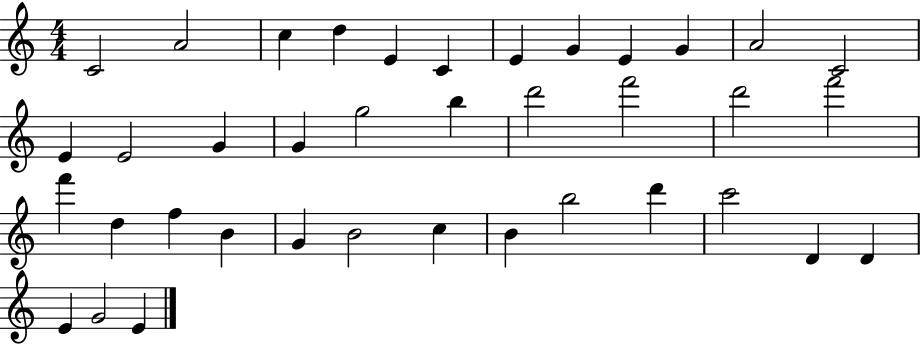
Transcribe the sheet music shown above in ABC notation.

X:1
T:
M:4/4
L:1/8
K:C
C4 A4 | c2 d2 E2 C2 | E2 G2 E2 G2 | A4 C4 |
E2 E4 G2 | G2 g4 b2 | d'4 f'4 | d'4 f'4 |
f'2 d2 f2 B2 | G2 B4 c2 | B2 b4 d'2 | c'4 D2 D2 |
E2 G4 E2 |]